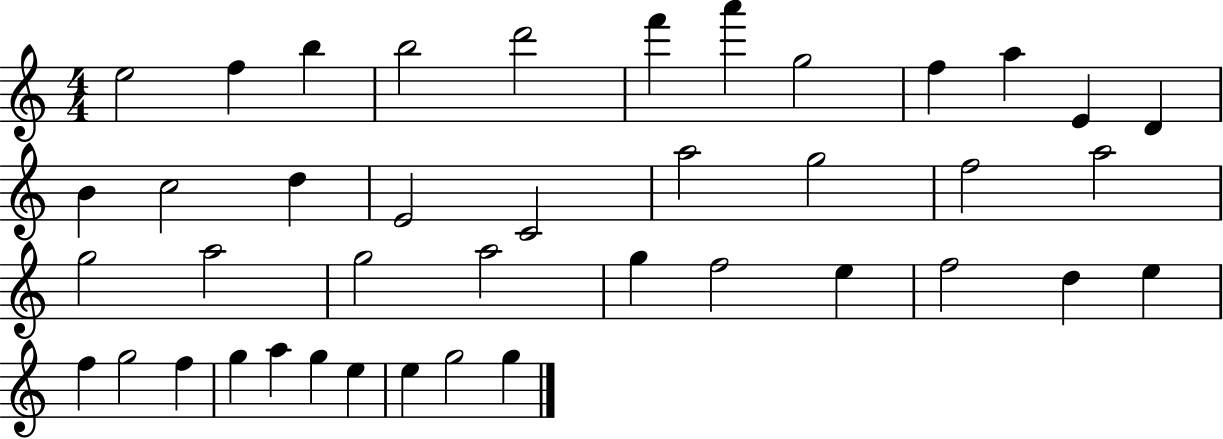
E5/h F5/q B5/q B5/h D6/h F6/q A6/q G5/h F5/q A5/q E4/q D4/q B4/q C5/h D5/q E4/h C4/h A5/h G5/h F5/h A5/h G5/h A5/h G5/h A5/h G5/q F5/h E5/q F5/h D5/q E5/q F5/q G5/h F5/q G5/q A5/q G5/q E5/q E5/q G5/h G5/q